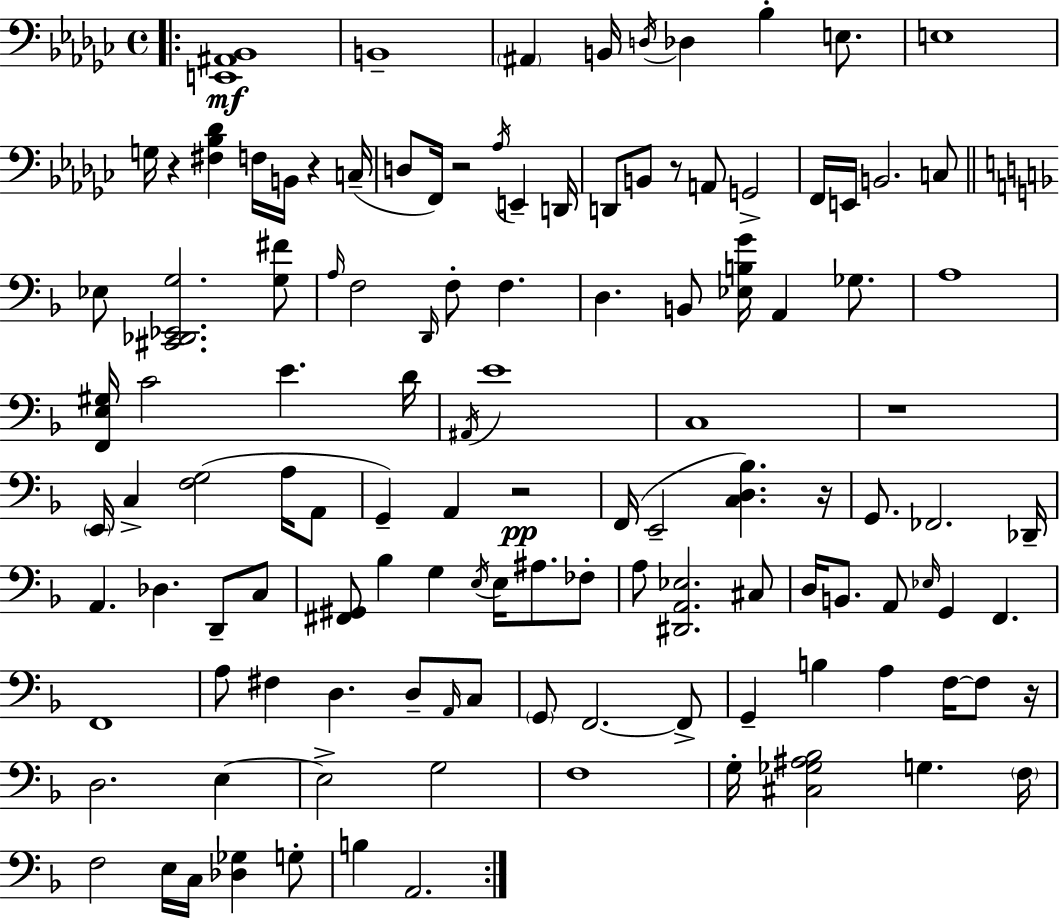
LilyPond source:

{
  \clef bass
  \time 4/4
  \defaultTimeSignature
  \key ees \minor
  \repeat volta 2 { \bar ".|:" <e, ais, bes,>1\mf | b,1-- | \parenthesize ais,4 b,16 \acciaccatura { d16 } des4 bes4-. e8. | e1 | \break g16 r4 <fis bes des'>4 f16 b,16 r4 c16--( | d8 f,16) r2 \acciaccatura { aes16 } e,4-- d,16 | d,8 b,8 r8 a,8 g,2-> | f,16 e,16 b,2. c8 | \break \bar "||" \break \key f \major ees8 <cis, des, ees, g>2. <g fis'>8 | \grace { a16 } f2 \grace { d,16 } f8-. f4. | d4. b,8 <ees b g'>16 a,4 ges8. | a1 | \break <f, e gis>16 c'2 e'4. d'16 | \acciaccatura { ais,16 } e'1 | c1 | r1 | \break \parenthesize e,16 c4-> <f g>2( a16 a,8 | g,4--) a,4 r2\pp | f,16( e,2-- <c d bes>4.) r16 | g,8. fes,2. des,16-- | \break a,4. des4. d,8-- c8 | <fis, gis,>8 bes4 g4 \acciaccatura { e16 } e16 ais8. fes8-. | a8 <dis, a, ees>2. cis8 | d16 b,8. a,8 \grace { ees16 } g,4 f,4. | \break f,1 | a8 fis4 d4. d8-- \grace { a,16 } c8 | \parenthesize g,8 f,2.~ f,8-> | g,4-- b4 a4 f16~ f8 r16 | \break d2. e4~ | e2-> g2 | f1 | g16-. <cis ges ais bes>2 g4. \parenthesize f16 | \break f2 e16 c16 <des ges>4 g8-. | b4 a,2. | }
}